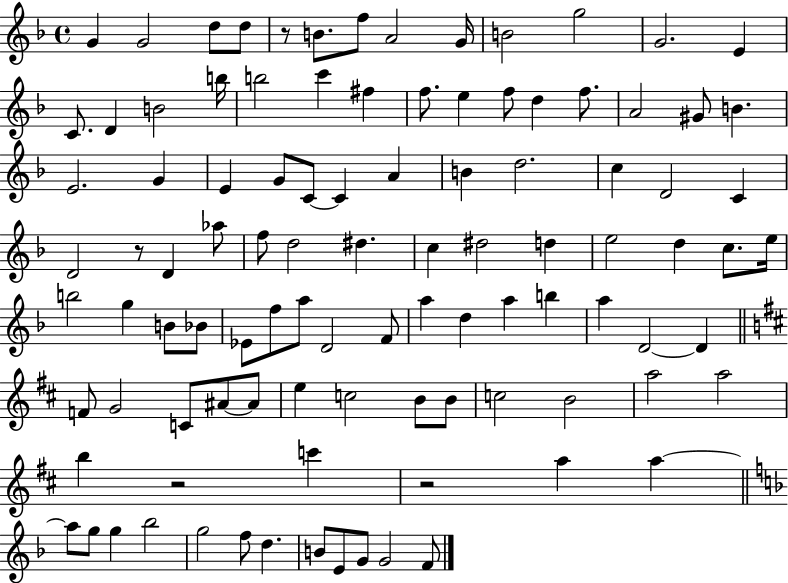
G4/q G4/h D5/e D5/e R/e B4/e. F5/e A4/h G4/s B4/h G5/h G4/h. E4/q C4/e. D4/q B4/h B5/s B5/h C6/q F#5/q F5/e. E5/q F5/e D5/q F5/e. A4/h G#4/e B4/q. E4/h. G4/q E4/q G4/e C4/e C4/q A4/q B4/q D5/h. C5/q D4/h C4/q D4/h R/e D4/q Ab5/e F5/e D5/h D#5/q. C5/q D#5/h D5/q E5/h D5/q C5/e. E5/s B5/h G5/q B4/e Bb4/e Eb4/e F5/e A5/e D4/h F4/e A5/q D5/q A5/q B5/q A5/q D4/h D4/q F4/e G4/h C4/e A#4/e A#4/e E5/q C5/h B4/e B4/e C5/h B4/h A5/h A5/h B5/q R/h C6/q R/h A5/q A5/q A5/e G5/e G5/q Bb5/h G5/h F5/e D5/q. B4/e E4/e G4/e G4/h F4/e